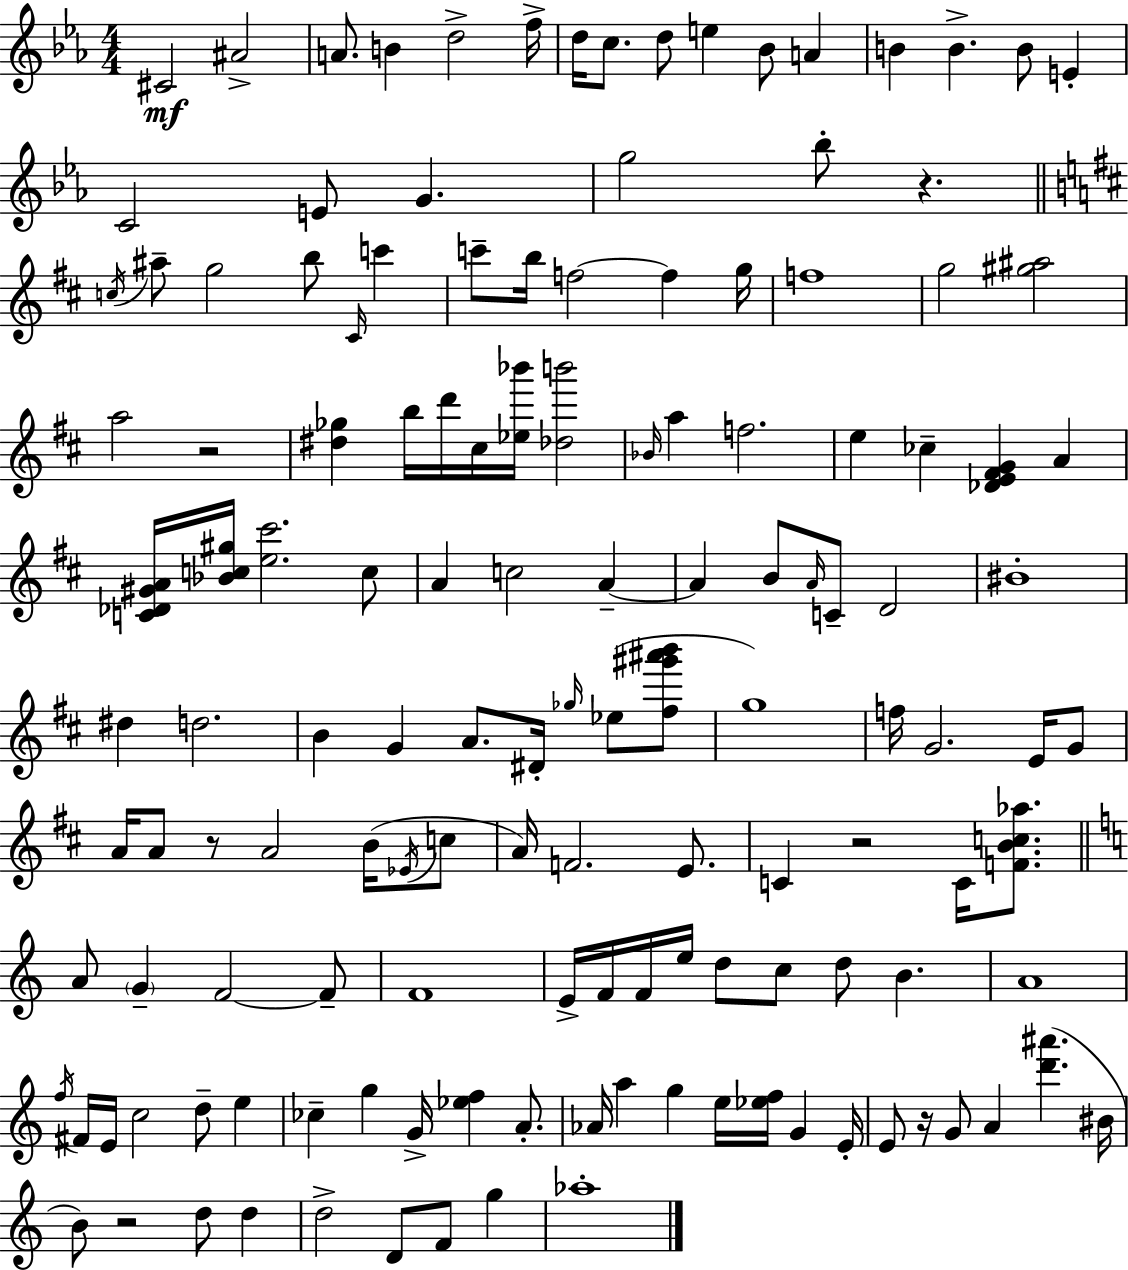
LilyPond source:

{
  \clef treble
  \numericTimeSignature
  \time 4/4
  \key c \minor
  cis'2\mf ais'2-> | a'8. b'4 d''2-> f''16-> | d''16 c''8. d''8 e''4 bes'8 a'4 | b'4 b'4.-> b'8 e'4-. | \break c'2 e'8 g'4. | g''2 bes''8-. r4. | \bar "||" \break \key d \major \acciaccatura { c''16 } ais''8-- g''2 b''8 \grace { cis'16 } c'''4 | c'''8-- b''16 f''2~ f''4 g''16 | f''1 | g''2 <gis'' ais''>2 | \break a''2 r2 | <dis'' ges''>4 b''16 d'''16 cis''16 <ees'' bes'''>16 <des'' b'''>2 | \grace { bes'16 } a''4 f''2. | e''4 ces''4-- <des' e' fis' g'>4 a'4 | \break <c' des' gis' a'>16 <bes' c'' gis''>16 <e'' cis'''>2. c''8 | a'4 c''2 a'4--~ | a'4 b'8 \grace { a'16 } c'8-- d'2 | bis'1-. | \break dis''4 d''2. | b'4 g'4 a'8. dis'16-. \grace { ges''16 } ees''8( <fis'' gis''' ais''' b'''>8 | g''1) | f''16 g'2. e'16 g'8 | \break a'16 a'8 r8 a'2 b'16( \acciaccatura { ees'16 } c''8 | a'16) f'2. e'8. | c'4 r2 c'16 <f' b' c'' aes''>8. | \bar "||" \break \key c \major a'8 \parenthesize g'4-- f'2~ f'8-- | f'1 | e'16-> f'16 f'16 e''16 d''8 c''8 d''8 b'4. | a'1 | \break \acciaccatura { f''16 } fis'16 e'16 c''2 d''8-- e''4 | ces''4-- g''4 g'16-> <ees'' f''>4 a'8.-. | aes'16 a''4 g''4 e''16 <ees'' f''>16 g'4 e'16-. | e'8 r16 g'8 a'4 <d''' ais'''>4.( bis'16 | \break b'8) r2 d''8 d''4 | d''2-> d'8 f'8 g''4 | aes''1-. | \bar "|."
}